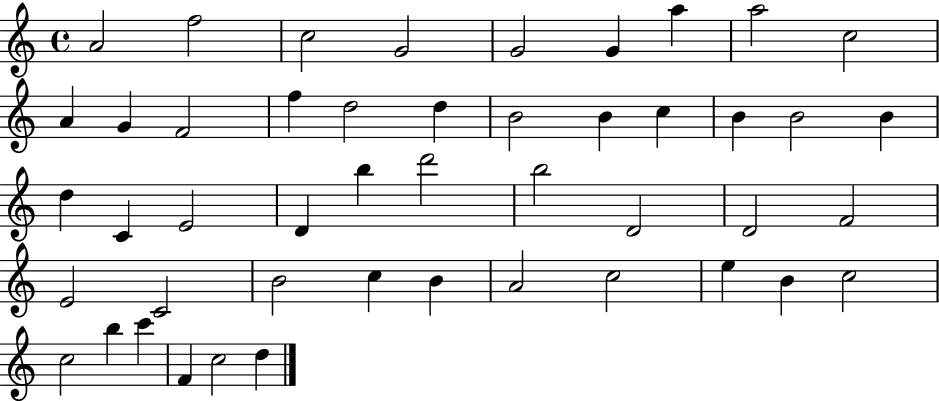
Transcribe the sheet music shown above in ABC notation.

X:1
T:
M:C
L:1/8
K:C
A4 f4 | c4 G4 | G4 G2 a2 | a4 c4 |
A2 G2 F4 | f2 d4 d2 | B4 B2 c2 | B2 B4 B2 |
d2 C2 E4 | D2 b2 d'4 | b4 D4 | D4 F4 |
E4 C4 | B4 c2 B2 | A4 c4 | e2 B2 c4 |
c4 b2 c'2 | F2 c4 d2 |]